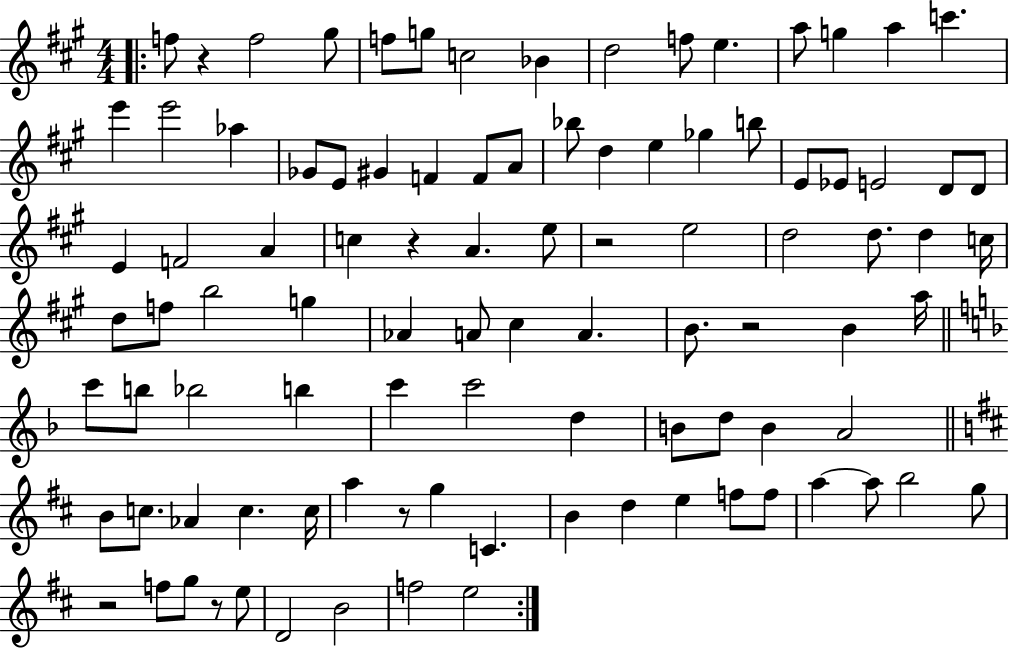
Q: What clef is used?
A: treble